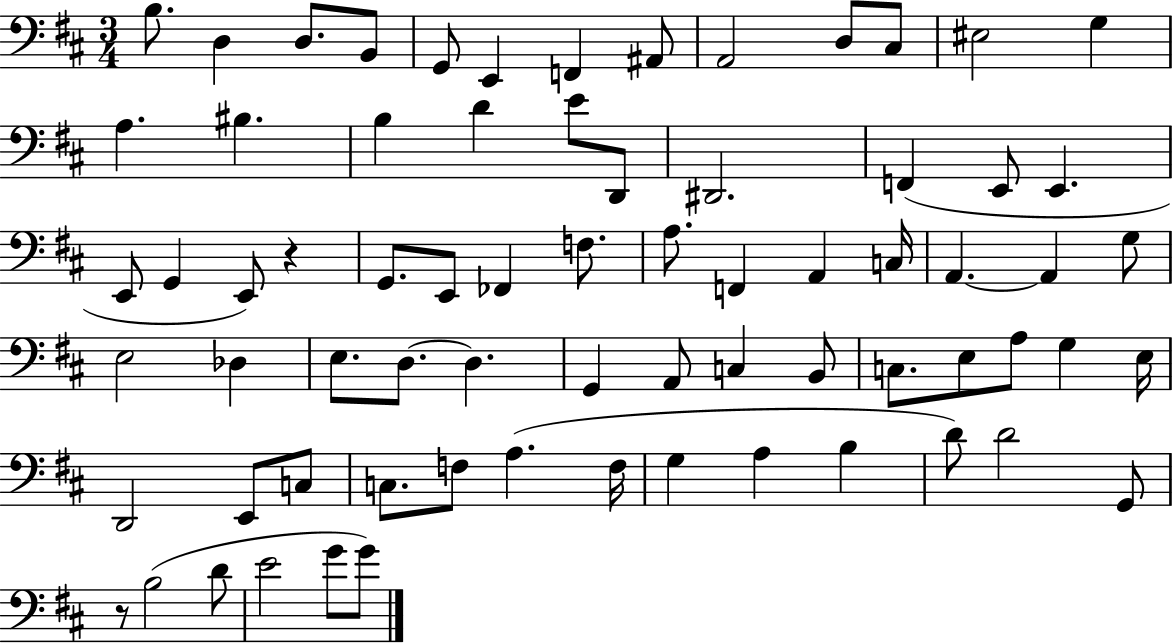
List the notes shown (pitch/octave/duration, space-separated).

B3/e. D3/q D3/e. B2/e G2/e E2/q F2/q A#2/e A2/h D3/e C#3/e E#3/h G3/q A3/q. B#3/q. B3/q D4/q E4/e D2/e D#2/h. F2/q E2/e E2/q. E2/e G2/q E2/e R/q G2/e. E2/e Fb2/q F3/e. A3/e. F2/q A2/q C3/s A2/q. A2/q G3/e E3/h Db3/q E3/e. D3/e. D3/q. G2/q A2/e C3/q B2/e C3/e. E3/e A3/e G3/q E3/s D2/h E2/e C3/e C3/e. F3/e A3/q. F3/s G3/q A3/q B3/q D4/e D4/h G2/e R/e B3/h D4/e E4/h G4/e G4/e